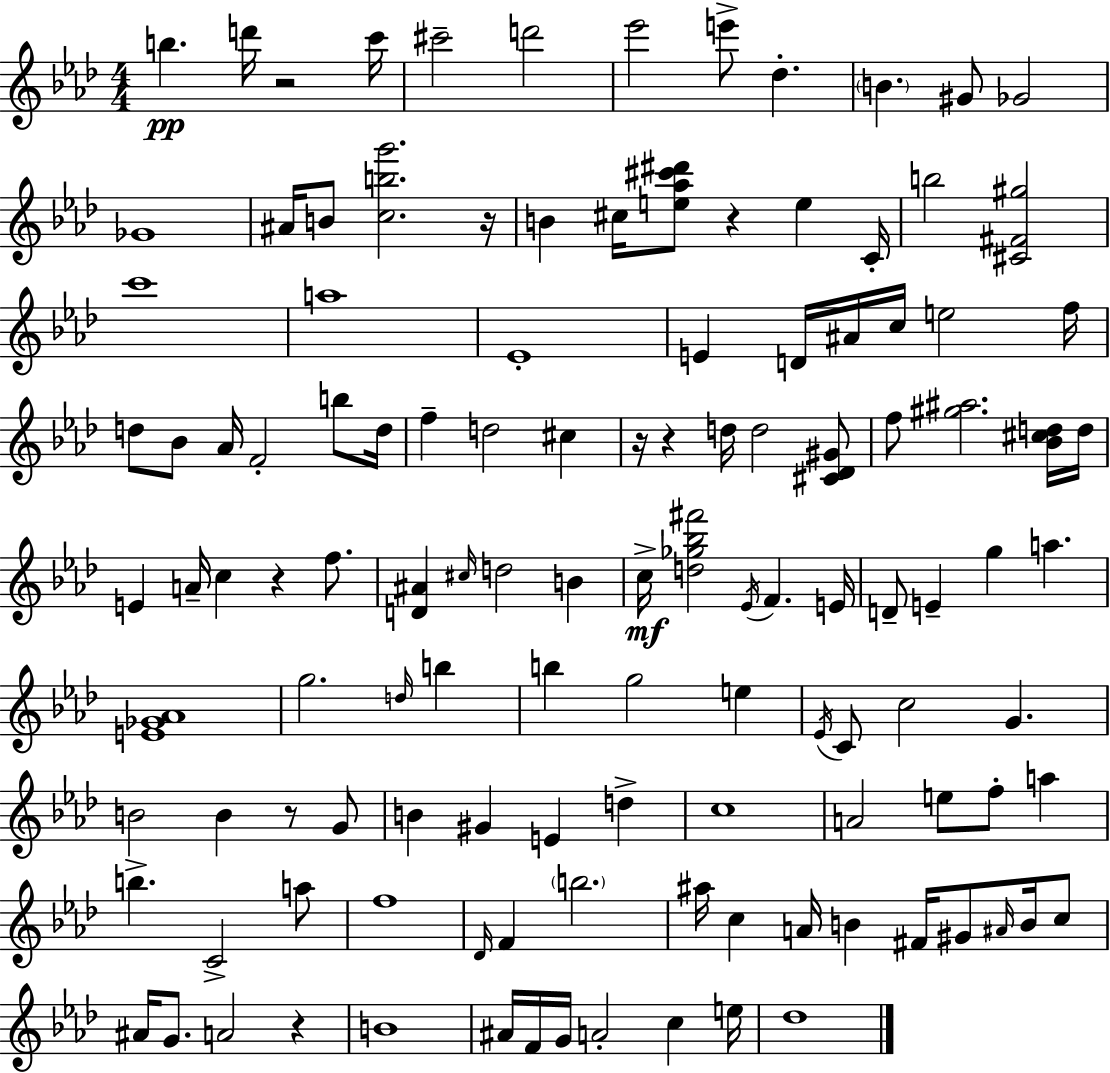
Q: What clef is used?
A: treble